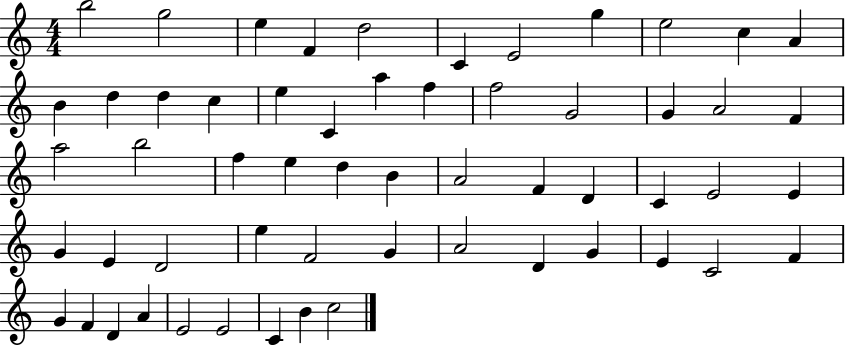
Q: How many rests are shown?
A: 0